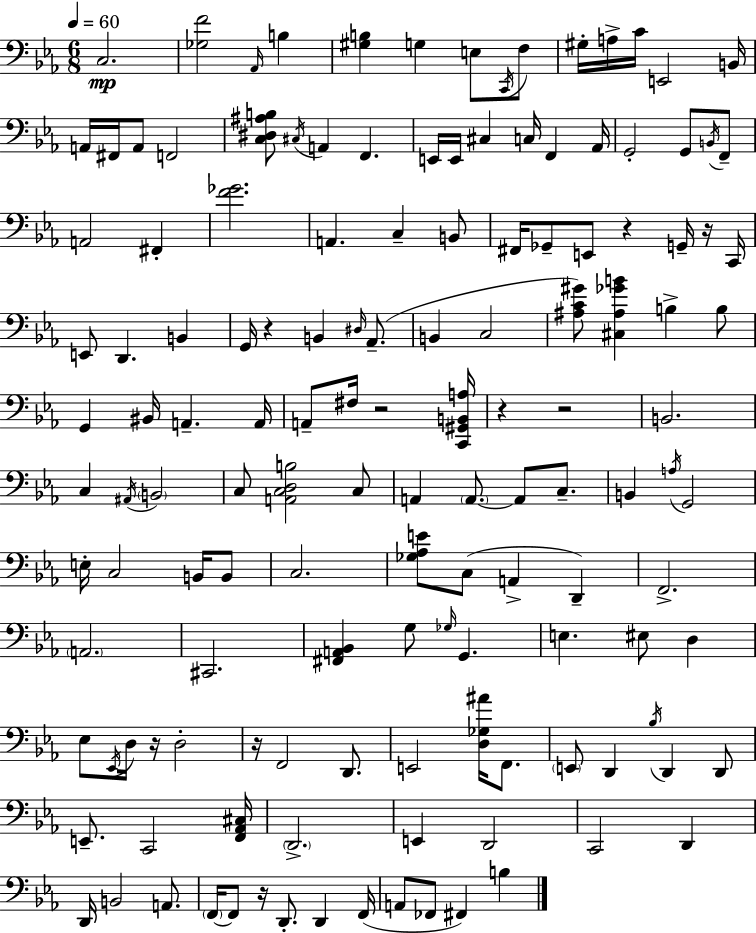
{
  \clef bass
  \numericTimeSignature
  \time 6/8
  \key ees \major
  \tempo 4 = 60
  c2.\mp | <ges f'>2 \grace { aes,16 } b4 | <gis b>4 g4 e8 \acciaccatura { c,16 } f8 | gis16-. a16-> c'16 e,2 b,16 | \break a,16 fis,16 a,8 f,2 | <c dis ais b>8 \acciaccatura { cis16 } a,4 f,4. | e,16 e,16 cis4 c16 f,4 aes,16 | g,2-. g,8 \acciaccatura { b,16 } f,8-- | \break a,2 fis,4-. | <f' ges'>2. | a,4. c4-- b,8 | fis,16 ges,8-- e,8 r4 g,16-- r16 c,16 | \break e,8 d,4. b,4 | g,16 r4 b,4 \grace { dis16 }( aes,8.-- | b,4 c2 | <ais c' gis'>8) <cis ais ges' b'>4 b4-> b8 | \break g,4 bis,16 a,4.-- a,16 | a,8-- fis16 r2 <c, gis, b, a>16 | r4 r2 | b,2. | \break c4 \acciaccatura { ais,16 } \parenthesize b,2 | c8 <a, c d b>2 c8 | a,4 \parenthesize a,8.~ a,8 c8.-- | b,4 \acciaccatura { a16 } g,2 | \break e16-. c2 b,16 b,8 | c2. | <ges aes e'>8 c8( a,4-> d,4--) | f,2.-> | \break \parenthesize a,2. | cis,2. | <fis, a, bes,>4 g8 \grace { ges16 } g,4. | e4. eis8 d4 | \break ees8 \acciaccatura { ees,16 } d16 r16 d2-. | r16 f,2 d,8. | e,2 <d ges ais'>16 f,8. | \parenthesize e,8 d,4 \acciaccatura { bes16 } d,4 d,8 | \break e,8.-- c,2 <f, aes, cis>16 | \parenthesize d,2.-> | e,4 d,2 | c,2 d,4 | \break d,16 b,2 a,8. | \parenthesize f,16~ f,8 r16 d,8.-. d,4 f,16( | a,8 fes,8 fis,4) b4 | \bar "|."
}